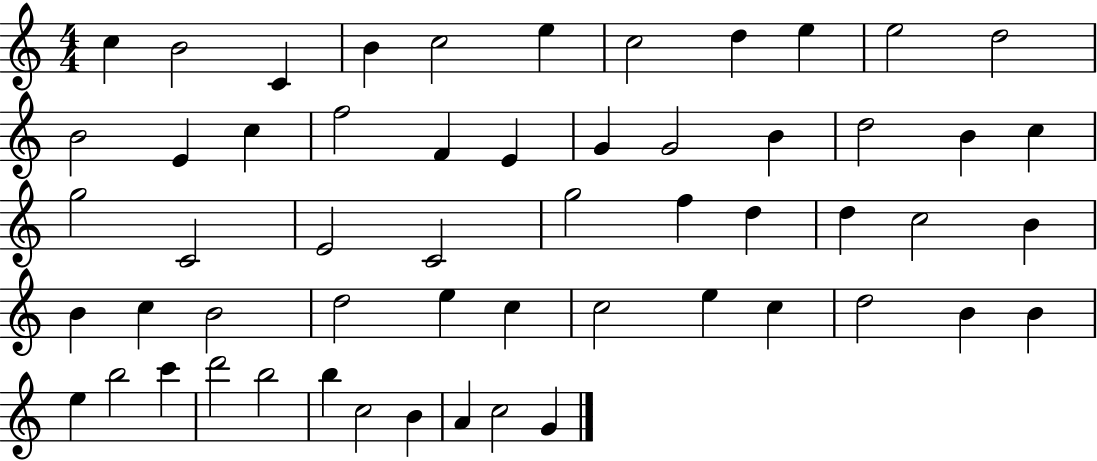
X:1
T:
M:4/4
L:1/8
K:C
c2 B4 C2 | B2 c4 e2 | c4 d2 e2 | e4 d4 |
B4 E2 c2 | f4 F2 E2 | G2 G4 B2 | d4 B2 c2 |
g4 C4 | E4 C4 | g4 f2 d2 | d2 c4 B2 |
B2 c2 B4 | d4 e2 c2 | c4 e2 c2 | d4 B2 B2 |
e2 b4 c'2 | d'4 b4 | b2 c4 B2 | A2 c4 G2 |]